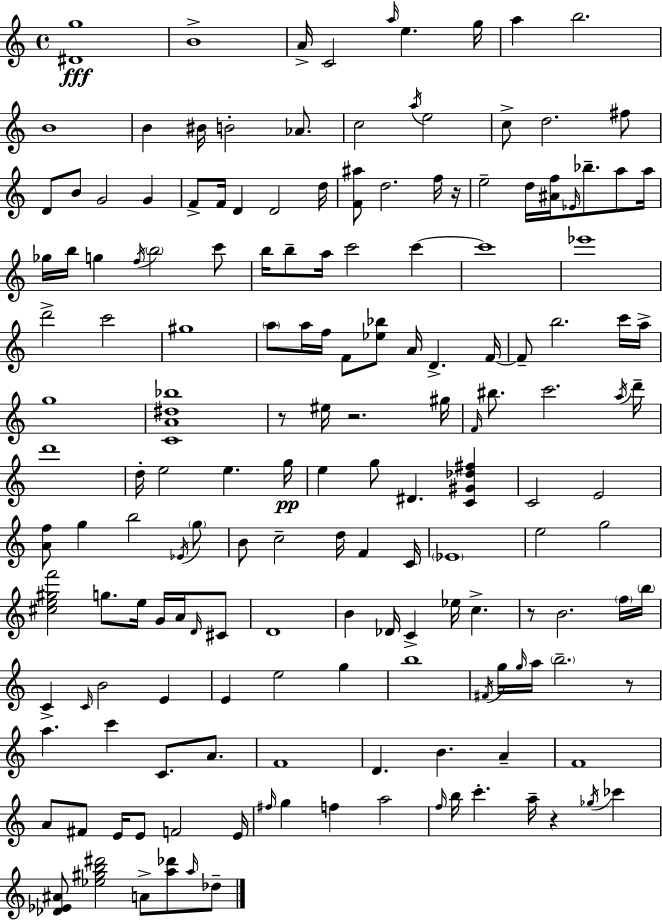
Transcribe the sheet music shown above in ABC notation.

X:1
T:
M:C
L:1/8
K:C
!fff![^Dg]8 | !accent!B8 | !accent!A/2 C4 {a/2} e3 g/2 | a2 b6 |
B8 | B2 ^B/2 .=B4 _A3/2 | c4 {/a/2} e4 | !accent!c d6 ^f |
D B G4 G2 | !accent!F F/2 D2 D4 d/2 | [F^a] d6 f/2 z/2 | !tenuto!e4 d/2 [^Af]/2 {_E/2} !tenuto!_b3/2 =a =a/2 |
_g/2 b/2 =g2 {/f/2} b4 c' | b/2 !tenuto!b a/2 c'4 c'2- | c'8 | _e'8 |
!accent!d'4 c'4 | ^g8 | a a/2 f/2 F [_e_b] A/2 !accent!D3 F/2- | !tenuto!F b6 c'/2 !accent!a/2 |
g8 | [CA^d_b]8 | z ^e/2 z6 ^g/2 | {F/2} ^b3/2 c'6 {/a/2} !tenuto!d'/2 |
d'8 | .d/2 e4 e3 !pp!g/2 | e2 g ^D3 [C^G_d^f]2 | C4 E4 |
[Af] g2 b4 {/_E/2} g | B !tenuto!c4 d/2 F2 C/2 | _E8 | e4 g4 |
[^ce^gf']4 =g3/2 e/2 =G/2 A/2 {D/2} ^C | D8 | B2 _D/2 !accent!C2 _e/2 !accent!c3 | z B6 f/2 b/2 |
!accent!C2 {C/2} B4 E2 | E2 e4 g2 | b8 | {/^F/2} g/2 {g/2} a/2 !tenuto!b6 z |
a3 c'2 C3/2 A3/2 | F8 | D3 B3 !tenuto!A2 | F8 |
A ^F E/2 E =F4 E/2 | {^f/2} g2 =f2 a4 | {f/2} b/2 .c'3 !tenuto!a/2 z2 {/_g/2} _c'2 | [_D_E^A] [_e^gb^d']4 !accent!=A [=a_d'] {=a/2} !tenuto!_d |]